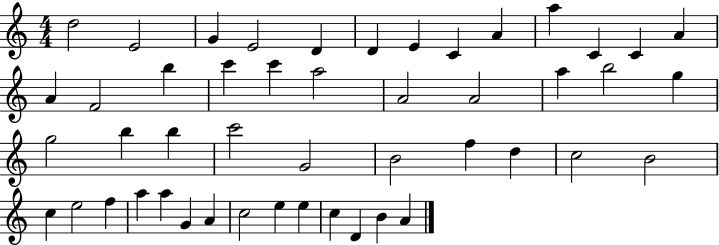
D5/h E4/h G4/q E4/h D4/q D4/q E4/q C4/q A4/q A5/q C4/q C4/q A4/q A4/q F4/h B5/q C6/q C6/q A5/h A4/h A4/h A5/q B5/h G5/q G5/h B5/q B5/q C6/h G4/h B4/h F5/q D5/q C5/h B4/h C5/q E5/h F5/q A5/q A5/q G4/q A4/q C5/h E5/q E5/q C5/q D4/q B4/q A4/q